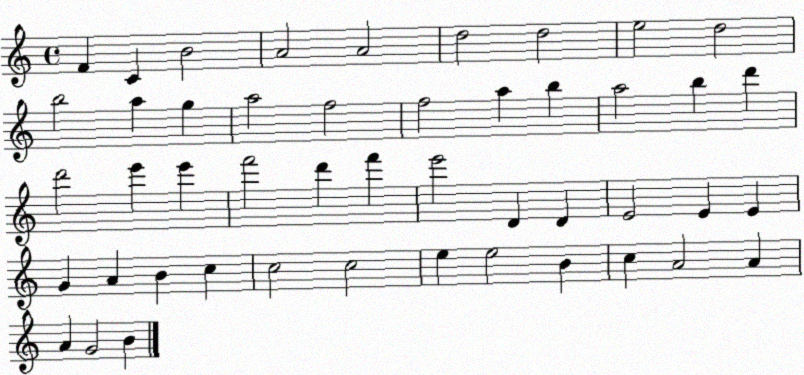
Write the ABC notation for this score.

X:1
T:
M:C
L:1/8
K:C
F2 C2 B4 | A4 A4 | d4 d4 | e4 d4 |
b4 a2 g2 | a4 f4 | f4 a2 b2 | a4 b2 d'2 |
d'4 e'2 e'2 | f'4 d'2 f'2 | e'4 D2 D2 | E4 E2 E2 |
G2 A2 B2 c2 | c4 c4 | e2 e4 B2 | c2 A4 A2 |
A2 G4 B2 |]